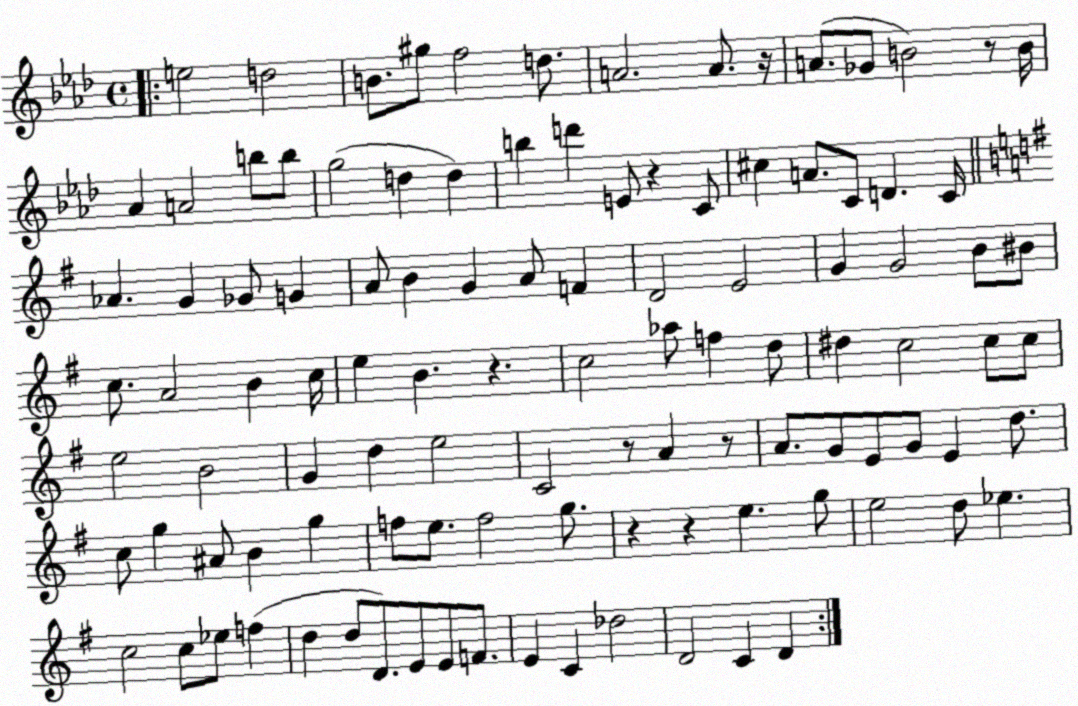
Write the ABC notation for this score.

X:1
T:
M:C
L:1/8
K:Ab
|: =e4 =d4 | =B3/2 ^g f4 =d3/2 | =A6 =A3/2 z/2 | (=A3/2 _G =B4) z =B/2 |
A2 =A4 =b =b | (g4 =d2 =d2) | =b2 =d'2 =E z2 C | ^c2 =A3/2 =C =D3 =C/2 ||
K:Em
_A3 G2 _G =G2 | A B2 G2 A =F2 | D4 E4 | G2 G4 B ^B |
c3/2 A4 B2 c/2 | e2 B3 z3 | c4 _a =f2 d | ^d2 c4 c c |
e4 B4 | G2 d2 e4 | C4 z A2 z | A3/2 G E G E2 d3/2 |
c g2 ^A B2 g2 | =f e3/2 =f4 g3/2 | z2 z2 e3 g | e4 d _e3 |
c4 c _e (=f2 | d2 d D3/2) E E =F3/2 | E2 C2 _d4 | D4 C2 D2 :|